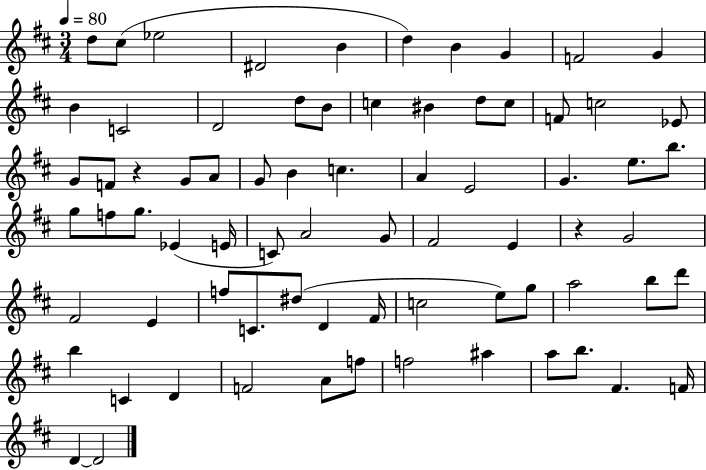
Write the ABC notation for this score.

X:1
T:
M:3/4
L:1/8
Q:1/4=80
K:D
d (c _e4 | ^D4 B2 | d2) B2 G2 | =F4 G2 |
B2 =C4 | D4 d B | =c2 ^B2 d =c | =F =c4 _E |
G =F z2 G A | G B2 =c3 | A2 E4 | G3 e3/2 b3/2 |
g =f g3/2 (_E2 =E/2 | =C) A4 G | F4 E2 | z2 G4 |
F4 E2 | =f =C3/2 (^d =D2 ^F/2 | =c4 e) g | a4 b d' |
b2 =C2 D2 | =F4 A =f | =f4 ^a2 | a b3/2 F3 =F/2 |
D2- D4 |]